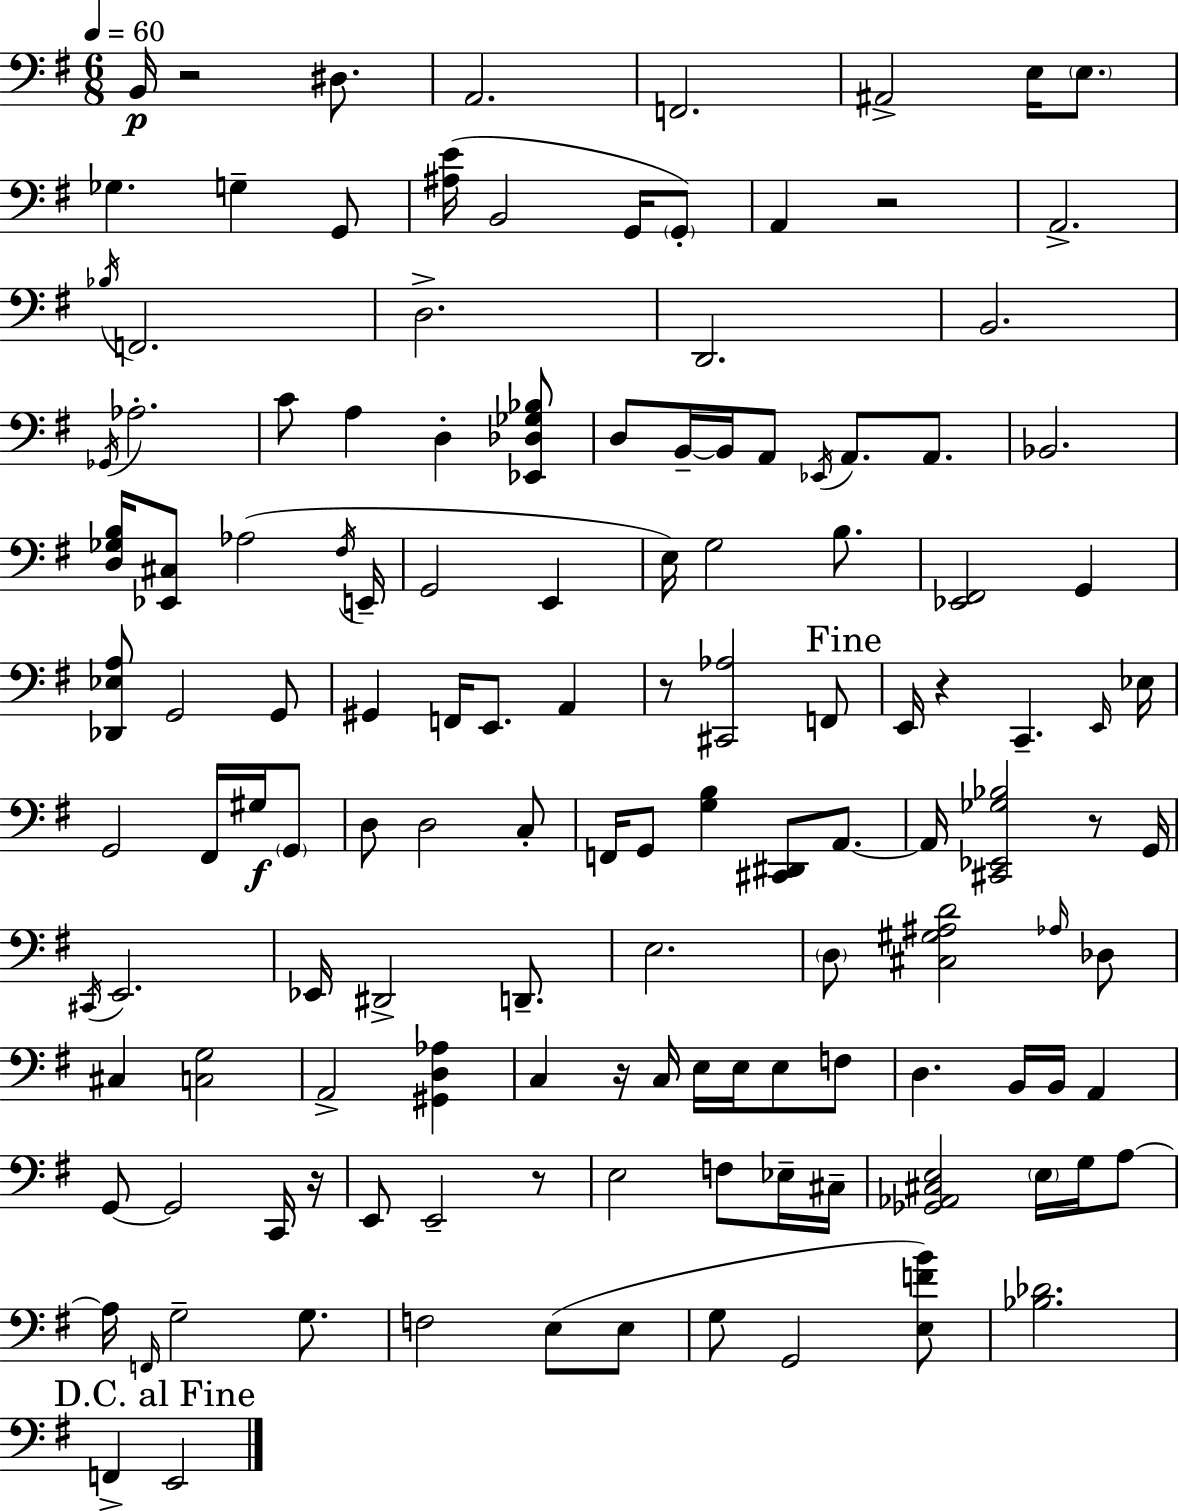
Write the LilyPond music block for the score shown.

{
  \clef bass
  \numericTimeSignature
  \time 6/8
  \key e \minor
  \tempo 4 = 60
  b,16\p r2 dis8. | a,2. | f,2. | ais,2-> e16 \parenthesize e8. | \break ges4. g4-- g,8 | <ais e'>16( b,2 g,16 \parenthesize g,8-.) | a,4 r2 | a,2.-> | \break \acciaccatura { bes16 } f,2. | d2.-> | d,2. | b,2. | \break \acciaccatura { ges,16 } aes2.-. | c'8 a4 d4-. <ees, des ges bes>8 | d8 b,16--~ b,16 a,8 \acciaccatura { ees,16 } a,8. a,8. | bes,2. | \break <d ges b>16 <ees, cis>8 aes2( \acciaccatura { fis16 } e,16-- | g,2 e,4 | e16) g2 b8. | <ees, fis,>2 g,4 | \break <des, ees a>8 g,2 g,8 | gis,4 f,16 e,8. a,4 | r8 <cis, aes>2 f,8 | \once \override Score.RehearsalMark.break-visibility = #begin-of-line-invisible \once \override Score.RehearsalMark.self-alignment-X = #RIGHT \mark "Fine" e,16 r4 c,4.-- \grace { e,16 } ees16 | \break g,2 fis,16 gis16\f \parenthesize g,8 | d8 d2 c8-. | f,16 g,8 <g b>4 <cis, dis,>8 a,8.~ | a,16 <cis, ees, ges bes>2 r8 g,16 | \break \acciaccatura { cis,16 } e,2. | ees,16 dis,2-> d,8.-- | e2. | \parenthesize d8 <cis gis ais d'>2 \grace { aes16 } des8 | \break cis4 <c g>2 | a,2-> <gis, d aes>4 | c4 r16 c16 e16 e16 e8 f8 | d4. b,16 b,16 a,4 | \break g,8~ g,2 c,16 r16 | e,8 e,2-- r8 | e2 f8 ees16-- cis16-- | <ges, aes, cis e>2 \parenthesize e16 g16 a8~ | \break a16 \grace { f,16 } g2-- g8. | f2 e8( e8 | g8 g,2 <e f' b'>8) | <bes des'>2. | \break f,4-> e,2 | \once \override Score.RehearsalMark.break-visibility = #begin-of-line-invisible \once \override Score.RehearsalMark.self-alignment-X = #RIGHT \mark "D.C. al Fine" \bar "|."
}